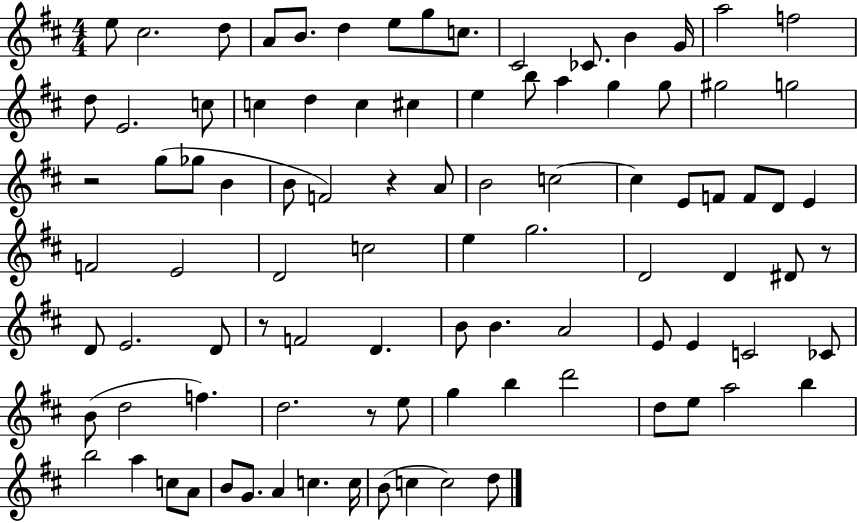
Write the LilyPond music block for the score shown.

{
  \clef treble
  \numericTimeSignature
  \time 4/4
  \key d \major
  e''8 cis''2. d''8 | a'8 b'8. d''4 e''8 g''8 c''8. | cis'2 ces'8. b'4 g'16 | a''2 f''2 | \break d''8 e'2. c''8 | c''4 d''4 c''4 cis''4 | e''4 b''8 a''4 g''4 g''8 | gis''2 g''2 | \break r2 g''8( ges''8 b'4 | b'8 f'2) r4 a'8 | b'2 c''2~ | c''4 e'8 f'8 f'8 d'8 e'4 | \break f'2 e'2 | d'2 c''2 | e''4 g''2. | d'2 d'4 dis'8 r8 | \break d'8 e'2. d'8 | r8 f'2 d'4. | b'8 b'4. a'2 | e'8 e'4 c'2 ces'8 | \break b'8( d''2 f''4.) | d''2. r8 e''8 | g''4 b''4 d'''2 | d''8 e''8 a''2 b''4 | \break b''2 a''4 c''8 a'8 | b'8 g'8. a'4 c''4. c''16 | b'8( c''4 c''2) d''8 | \bar "|."
}